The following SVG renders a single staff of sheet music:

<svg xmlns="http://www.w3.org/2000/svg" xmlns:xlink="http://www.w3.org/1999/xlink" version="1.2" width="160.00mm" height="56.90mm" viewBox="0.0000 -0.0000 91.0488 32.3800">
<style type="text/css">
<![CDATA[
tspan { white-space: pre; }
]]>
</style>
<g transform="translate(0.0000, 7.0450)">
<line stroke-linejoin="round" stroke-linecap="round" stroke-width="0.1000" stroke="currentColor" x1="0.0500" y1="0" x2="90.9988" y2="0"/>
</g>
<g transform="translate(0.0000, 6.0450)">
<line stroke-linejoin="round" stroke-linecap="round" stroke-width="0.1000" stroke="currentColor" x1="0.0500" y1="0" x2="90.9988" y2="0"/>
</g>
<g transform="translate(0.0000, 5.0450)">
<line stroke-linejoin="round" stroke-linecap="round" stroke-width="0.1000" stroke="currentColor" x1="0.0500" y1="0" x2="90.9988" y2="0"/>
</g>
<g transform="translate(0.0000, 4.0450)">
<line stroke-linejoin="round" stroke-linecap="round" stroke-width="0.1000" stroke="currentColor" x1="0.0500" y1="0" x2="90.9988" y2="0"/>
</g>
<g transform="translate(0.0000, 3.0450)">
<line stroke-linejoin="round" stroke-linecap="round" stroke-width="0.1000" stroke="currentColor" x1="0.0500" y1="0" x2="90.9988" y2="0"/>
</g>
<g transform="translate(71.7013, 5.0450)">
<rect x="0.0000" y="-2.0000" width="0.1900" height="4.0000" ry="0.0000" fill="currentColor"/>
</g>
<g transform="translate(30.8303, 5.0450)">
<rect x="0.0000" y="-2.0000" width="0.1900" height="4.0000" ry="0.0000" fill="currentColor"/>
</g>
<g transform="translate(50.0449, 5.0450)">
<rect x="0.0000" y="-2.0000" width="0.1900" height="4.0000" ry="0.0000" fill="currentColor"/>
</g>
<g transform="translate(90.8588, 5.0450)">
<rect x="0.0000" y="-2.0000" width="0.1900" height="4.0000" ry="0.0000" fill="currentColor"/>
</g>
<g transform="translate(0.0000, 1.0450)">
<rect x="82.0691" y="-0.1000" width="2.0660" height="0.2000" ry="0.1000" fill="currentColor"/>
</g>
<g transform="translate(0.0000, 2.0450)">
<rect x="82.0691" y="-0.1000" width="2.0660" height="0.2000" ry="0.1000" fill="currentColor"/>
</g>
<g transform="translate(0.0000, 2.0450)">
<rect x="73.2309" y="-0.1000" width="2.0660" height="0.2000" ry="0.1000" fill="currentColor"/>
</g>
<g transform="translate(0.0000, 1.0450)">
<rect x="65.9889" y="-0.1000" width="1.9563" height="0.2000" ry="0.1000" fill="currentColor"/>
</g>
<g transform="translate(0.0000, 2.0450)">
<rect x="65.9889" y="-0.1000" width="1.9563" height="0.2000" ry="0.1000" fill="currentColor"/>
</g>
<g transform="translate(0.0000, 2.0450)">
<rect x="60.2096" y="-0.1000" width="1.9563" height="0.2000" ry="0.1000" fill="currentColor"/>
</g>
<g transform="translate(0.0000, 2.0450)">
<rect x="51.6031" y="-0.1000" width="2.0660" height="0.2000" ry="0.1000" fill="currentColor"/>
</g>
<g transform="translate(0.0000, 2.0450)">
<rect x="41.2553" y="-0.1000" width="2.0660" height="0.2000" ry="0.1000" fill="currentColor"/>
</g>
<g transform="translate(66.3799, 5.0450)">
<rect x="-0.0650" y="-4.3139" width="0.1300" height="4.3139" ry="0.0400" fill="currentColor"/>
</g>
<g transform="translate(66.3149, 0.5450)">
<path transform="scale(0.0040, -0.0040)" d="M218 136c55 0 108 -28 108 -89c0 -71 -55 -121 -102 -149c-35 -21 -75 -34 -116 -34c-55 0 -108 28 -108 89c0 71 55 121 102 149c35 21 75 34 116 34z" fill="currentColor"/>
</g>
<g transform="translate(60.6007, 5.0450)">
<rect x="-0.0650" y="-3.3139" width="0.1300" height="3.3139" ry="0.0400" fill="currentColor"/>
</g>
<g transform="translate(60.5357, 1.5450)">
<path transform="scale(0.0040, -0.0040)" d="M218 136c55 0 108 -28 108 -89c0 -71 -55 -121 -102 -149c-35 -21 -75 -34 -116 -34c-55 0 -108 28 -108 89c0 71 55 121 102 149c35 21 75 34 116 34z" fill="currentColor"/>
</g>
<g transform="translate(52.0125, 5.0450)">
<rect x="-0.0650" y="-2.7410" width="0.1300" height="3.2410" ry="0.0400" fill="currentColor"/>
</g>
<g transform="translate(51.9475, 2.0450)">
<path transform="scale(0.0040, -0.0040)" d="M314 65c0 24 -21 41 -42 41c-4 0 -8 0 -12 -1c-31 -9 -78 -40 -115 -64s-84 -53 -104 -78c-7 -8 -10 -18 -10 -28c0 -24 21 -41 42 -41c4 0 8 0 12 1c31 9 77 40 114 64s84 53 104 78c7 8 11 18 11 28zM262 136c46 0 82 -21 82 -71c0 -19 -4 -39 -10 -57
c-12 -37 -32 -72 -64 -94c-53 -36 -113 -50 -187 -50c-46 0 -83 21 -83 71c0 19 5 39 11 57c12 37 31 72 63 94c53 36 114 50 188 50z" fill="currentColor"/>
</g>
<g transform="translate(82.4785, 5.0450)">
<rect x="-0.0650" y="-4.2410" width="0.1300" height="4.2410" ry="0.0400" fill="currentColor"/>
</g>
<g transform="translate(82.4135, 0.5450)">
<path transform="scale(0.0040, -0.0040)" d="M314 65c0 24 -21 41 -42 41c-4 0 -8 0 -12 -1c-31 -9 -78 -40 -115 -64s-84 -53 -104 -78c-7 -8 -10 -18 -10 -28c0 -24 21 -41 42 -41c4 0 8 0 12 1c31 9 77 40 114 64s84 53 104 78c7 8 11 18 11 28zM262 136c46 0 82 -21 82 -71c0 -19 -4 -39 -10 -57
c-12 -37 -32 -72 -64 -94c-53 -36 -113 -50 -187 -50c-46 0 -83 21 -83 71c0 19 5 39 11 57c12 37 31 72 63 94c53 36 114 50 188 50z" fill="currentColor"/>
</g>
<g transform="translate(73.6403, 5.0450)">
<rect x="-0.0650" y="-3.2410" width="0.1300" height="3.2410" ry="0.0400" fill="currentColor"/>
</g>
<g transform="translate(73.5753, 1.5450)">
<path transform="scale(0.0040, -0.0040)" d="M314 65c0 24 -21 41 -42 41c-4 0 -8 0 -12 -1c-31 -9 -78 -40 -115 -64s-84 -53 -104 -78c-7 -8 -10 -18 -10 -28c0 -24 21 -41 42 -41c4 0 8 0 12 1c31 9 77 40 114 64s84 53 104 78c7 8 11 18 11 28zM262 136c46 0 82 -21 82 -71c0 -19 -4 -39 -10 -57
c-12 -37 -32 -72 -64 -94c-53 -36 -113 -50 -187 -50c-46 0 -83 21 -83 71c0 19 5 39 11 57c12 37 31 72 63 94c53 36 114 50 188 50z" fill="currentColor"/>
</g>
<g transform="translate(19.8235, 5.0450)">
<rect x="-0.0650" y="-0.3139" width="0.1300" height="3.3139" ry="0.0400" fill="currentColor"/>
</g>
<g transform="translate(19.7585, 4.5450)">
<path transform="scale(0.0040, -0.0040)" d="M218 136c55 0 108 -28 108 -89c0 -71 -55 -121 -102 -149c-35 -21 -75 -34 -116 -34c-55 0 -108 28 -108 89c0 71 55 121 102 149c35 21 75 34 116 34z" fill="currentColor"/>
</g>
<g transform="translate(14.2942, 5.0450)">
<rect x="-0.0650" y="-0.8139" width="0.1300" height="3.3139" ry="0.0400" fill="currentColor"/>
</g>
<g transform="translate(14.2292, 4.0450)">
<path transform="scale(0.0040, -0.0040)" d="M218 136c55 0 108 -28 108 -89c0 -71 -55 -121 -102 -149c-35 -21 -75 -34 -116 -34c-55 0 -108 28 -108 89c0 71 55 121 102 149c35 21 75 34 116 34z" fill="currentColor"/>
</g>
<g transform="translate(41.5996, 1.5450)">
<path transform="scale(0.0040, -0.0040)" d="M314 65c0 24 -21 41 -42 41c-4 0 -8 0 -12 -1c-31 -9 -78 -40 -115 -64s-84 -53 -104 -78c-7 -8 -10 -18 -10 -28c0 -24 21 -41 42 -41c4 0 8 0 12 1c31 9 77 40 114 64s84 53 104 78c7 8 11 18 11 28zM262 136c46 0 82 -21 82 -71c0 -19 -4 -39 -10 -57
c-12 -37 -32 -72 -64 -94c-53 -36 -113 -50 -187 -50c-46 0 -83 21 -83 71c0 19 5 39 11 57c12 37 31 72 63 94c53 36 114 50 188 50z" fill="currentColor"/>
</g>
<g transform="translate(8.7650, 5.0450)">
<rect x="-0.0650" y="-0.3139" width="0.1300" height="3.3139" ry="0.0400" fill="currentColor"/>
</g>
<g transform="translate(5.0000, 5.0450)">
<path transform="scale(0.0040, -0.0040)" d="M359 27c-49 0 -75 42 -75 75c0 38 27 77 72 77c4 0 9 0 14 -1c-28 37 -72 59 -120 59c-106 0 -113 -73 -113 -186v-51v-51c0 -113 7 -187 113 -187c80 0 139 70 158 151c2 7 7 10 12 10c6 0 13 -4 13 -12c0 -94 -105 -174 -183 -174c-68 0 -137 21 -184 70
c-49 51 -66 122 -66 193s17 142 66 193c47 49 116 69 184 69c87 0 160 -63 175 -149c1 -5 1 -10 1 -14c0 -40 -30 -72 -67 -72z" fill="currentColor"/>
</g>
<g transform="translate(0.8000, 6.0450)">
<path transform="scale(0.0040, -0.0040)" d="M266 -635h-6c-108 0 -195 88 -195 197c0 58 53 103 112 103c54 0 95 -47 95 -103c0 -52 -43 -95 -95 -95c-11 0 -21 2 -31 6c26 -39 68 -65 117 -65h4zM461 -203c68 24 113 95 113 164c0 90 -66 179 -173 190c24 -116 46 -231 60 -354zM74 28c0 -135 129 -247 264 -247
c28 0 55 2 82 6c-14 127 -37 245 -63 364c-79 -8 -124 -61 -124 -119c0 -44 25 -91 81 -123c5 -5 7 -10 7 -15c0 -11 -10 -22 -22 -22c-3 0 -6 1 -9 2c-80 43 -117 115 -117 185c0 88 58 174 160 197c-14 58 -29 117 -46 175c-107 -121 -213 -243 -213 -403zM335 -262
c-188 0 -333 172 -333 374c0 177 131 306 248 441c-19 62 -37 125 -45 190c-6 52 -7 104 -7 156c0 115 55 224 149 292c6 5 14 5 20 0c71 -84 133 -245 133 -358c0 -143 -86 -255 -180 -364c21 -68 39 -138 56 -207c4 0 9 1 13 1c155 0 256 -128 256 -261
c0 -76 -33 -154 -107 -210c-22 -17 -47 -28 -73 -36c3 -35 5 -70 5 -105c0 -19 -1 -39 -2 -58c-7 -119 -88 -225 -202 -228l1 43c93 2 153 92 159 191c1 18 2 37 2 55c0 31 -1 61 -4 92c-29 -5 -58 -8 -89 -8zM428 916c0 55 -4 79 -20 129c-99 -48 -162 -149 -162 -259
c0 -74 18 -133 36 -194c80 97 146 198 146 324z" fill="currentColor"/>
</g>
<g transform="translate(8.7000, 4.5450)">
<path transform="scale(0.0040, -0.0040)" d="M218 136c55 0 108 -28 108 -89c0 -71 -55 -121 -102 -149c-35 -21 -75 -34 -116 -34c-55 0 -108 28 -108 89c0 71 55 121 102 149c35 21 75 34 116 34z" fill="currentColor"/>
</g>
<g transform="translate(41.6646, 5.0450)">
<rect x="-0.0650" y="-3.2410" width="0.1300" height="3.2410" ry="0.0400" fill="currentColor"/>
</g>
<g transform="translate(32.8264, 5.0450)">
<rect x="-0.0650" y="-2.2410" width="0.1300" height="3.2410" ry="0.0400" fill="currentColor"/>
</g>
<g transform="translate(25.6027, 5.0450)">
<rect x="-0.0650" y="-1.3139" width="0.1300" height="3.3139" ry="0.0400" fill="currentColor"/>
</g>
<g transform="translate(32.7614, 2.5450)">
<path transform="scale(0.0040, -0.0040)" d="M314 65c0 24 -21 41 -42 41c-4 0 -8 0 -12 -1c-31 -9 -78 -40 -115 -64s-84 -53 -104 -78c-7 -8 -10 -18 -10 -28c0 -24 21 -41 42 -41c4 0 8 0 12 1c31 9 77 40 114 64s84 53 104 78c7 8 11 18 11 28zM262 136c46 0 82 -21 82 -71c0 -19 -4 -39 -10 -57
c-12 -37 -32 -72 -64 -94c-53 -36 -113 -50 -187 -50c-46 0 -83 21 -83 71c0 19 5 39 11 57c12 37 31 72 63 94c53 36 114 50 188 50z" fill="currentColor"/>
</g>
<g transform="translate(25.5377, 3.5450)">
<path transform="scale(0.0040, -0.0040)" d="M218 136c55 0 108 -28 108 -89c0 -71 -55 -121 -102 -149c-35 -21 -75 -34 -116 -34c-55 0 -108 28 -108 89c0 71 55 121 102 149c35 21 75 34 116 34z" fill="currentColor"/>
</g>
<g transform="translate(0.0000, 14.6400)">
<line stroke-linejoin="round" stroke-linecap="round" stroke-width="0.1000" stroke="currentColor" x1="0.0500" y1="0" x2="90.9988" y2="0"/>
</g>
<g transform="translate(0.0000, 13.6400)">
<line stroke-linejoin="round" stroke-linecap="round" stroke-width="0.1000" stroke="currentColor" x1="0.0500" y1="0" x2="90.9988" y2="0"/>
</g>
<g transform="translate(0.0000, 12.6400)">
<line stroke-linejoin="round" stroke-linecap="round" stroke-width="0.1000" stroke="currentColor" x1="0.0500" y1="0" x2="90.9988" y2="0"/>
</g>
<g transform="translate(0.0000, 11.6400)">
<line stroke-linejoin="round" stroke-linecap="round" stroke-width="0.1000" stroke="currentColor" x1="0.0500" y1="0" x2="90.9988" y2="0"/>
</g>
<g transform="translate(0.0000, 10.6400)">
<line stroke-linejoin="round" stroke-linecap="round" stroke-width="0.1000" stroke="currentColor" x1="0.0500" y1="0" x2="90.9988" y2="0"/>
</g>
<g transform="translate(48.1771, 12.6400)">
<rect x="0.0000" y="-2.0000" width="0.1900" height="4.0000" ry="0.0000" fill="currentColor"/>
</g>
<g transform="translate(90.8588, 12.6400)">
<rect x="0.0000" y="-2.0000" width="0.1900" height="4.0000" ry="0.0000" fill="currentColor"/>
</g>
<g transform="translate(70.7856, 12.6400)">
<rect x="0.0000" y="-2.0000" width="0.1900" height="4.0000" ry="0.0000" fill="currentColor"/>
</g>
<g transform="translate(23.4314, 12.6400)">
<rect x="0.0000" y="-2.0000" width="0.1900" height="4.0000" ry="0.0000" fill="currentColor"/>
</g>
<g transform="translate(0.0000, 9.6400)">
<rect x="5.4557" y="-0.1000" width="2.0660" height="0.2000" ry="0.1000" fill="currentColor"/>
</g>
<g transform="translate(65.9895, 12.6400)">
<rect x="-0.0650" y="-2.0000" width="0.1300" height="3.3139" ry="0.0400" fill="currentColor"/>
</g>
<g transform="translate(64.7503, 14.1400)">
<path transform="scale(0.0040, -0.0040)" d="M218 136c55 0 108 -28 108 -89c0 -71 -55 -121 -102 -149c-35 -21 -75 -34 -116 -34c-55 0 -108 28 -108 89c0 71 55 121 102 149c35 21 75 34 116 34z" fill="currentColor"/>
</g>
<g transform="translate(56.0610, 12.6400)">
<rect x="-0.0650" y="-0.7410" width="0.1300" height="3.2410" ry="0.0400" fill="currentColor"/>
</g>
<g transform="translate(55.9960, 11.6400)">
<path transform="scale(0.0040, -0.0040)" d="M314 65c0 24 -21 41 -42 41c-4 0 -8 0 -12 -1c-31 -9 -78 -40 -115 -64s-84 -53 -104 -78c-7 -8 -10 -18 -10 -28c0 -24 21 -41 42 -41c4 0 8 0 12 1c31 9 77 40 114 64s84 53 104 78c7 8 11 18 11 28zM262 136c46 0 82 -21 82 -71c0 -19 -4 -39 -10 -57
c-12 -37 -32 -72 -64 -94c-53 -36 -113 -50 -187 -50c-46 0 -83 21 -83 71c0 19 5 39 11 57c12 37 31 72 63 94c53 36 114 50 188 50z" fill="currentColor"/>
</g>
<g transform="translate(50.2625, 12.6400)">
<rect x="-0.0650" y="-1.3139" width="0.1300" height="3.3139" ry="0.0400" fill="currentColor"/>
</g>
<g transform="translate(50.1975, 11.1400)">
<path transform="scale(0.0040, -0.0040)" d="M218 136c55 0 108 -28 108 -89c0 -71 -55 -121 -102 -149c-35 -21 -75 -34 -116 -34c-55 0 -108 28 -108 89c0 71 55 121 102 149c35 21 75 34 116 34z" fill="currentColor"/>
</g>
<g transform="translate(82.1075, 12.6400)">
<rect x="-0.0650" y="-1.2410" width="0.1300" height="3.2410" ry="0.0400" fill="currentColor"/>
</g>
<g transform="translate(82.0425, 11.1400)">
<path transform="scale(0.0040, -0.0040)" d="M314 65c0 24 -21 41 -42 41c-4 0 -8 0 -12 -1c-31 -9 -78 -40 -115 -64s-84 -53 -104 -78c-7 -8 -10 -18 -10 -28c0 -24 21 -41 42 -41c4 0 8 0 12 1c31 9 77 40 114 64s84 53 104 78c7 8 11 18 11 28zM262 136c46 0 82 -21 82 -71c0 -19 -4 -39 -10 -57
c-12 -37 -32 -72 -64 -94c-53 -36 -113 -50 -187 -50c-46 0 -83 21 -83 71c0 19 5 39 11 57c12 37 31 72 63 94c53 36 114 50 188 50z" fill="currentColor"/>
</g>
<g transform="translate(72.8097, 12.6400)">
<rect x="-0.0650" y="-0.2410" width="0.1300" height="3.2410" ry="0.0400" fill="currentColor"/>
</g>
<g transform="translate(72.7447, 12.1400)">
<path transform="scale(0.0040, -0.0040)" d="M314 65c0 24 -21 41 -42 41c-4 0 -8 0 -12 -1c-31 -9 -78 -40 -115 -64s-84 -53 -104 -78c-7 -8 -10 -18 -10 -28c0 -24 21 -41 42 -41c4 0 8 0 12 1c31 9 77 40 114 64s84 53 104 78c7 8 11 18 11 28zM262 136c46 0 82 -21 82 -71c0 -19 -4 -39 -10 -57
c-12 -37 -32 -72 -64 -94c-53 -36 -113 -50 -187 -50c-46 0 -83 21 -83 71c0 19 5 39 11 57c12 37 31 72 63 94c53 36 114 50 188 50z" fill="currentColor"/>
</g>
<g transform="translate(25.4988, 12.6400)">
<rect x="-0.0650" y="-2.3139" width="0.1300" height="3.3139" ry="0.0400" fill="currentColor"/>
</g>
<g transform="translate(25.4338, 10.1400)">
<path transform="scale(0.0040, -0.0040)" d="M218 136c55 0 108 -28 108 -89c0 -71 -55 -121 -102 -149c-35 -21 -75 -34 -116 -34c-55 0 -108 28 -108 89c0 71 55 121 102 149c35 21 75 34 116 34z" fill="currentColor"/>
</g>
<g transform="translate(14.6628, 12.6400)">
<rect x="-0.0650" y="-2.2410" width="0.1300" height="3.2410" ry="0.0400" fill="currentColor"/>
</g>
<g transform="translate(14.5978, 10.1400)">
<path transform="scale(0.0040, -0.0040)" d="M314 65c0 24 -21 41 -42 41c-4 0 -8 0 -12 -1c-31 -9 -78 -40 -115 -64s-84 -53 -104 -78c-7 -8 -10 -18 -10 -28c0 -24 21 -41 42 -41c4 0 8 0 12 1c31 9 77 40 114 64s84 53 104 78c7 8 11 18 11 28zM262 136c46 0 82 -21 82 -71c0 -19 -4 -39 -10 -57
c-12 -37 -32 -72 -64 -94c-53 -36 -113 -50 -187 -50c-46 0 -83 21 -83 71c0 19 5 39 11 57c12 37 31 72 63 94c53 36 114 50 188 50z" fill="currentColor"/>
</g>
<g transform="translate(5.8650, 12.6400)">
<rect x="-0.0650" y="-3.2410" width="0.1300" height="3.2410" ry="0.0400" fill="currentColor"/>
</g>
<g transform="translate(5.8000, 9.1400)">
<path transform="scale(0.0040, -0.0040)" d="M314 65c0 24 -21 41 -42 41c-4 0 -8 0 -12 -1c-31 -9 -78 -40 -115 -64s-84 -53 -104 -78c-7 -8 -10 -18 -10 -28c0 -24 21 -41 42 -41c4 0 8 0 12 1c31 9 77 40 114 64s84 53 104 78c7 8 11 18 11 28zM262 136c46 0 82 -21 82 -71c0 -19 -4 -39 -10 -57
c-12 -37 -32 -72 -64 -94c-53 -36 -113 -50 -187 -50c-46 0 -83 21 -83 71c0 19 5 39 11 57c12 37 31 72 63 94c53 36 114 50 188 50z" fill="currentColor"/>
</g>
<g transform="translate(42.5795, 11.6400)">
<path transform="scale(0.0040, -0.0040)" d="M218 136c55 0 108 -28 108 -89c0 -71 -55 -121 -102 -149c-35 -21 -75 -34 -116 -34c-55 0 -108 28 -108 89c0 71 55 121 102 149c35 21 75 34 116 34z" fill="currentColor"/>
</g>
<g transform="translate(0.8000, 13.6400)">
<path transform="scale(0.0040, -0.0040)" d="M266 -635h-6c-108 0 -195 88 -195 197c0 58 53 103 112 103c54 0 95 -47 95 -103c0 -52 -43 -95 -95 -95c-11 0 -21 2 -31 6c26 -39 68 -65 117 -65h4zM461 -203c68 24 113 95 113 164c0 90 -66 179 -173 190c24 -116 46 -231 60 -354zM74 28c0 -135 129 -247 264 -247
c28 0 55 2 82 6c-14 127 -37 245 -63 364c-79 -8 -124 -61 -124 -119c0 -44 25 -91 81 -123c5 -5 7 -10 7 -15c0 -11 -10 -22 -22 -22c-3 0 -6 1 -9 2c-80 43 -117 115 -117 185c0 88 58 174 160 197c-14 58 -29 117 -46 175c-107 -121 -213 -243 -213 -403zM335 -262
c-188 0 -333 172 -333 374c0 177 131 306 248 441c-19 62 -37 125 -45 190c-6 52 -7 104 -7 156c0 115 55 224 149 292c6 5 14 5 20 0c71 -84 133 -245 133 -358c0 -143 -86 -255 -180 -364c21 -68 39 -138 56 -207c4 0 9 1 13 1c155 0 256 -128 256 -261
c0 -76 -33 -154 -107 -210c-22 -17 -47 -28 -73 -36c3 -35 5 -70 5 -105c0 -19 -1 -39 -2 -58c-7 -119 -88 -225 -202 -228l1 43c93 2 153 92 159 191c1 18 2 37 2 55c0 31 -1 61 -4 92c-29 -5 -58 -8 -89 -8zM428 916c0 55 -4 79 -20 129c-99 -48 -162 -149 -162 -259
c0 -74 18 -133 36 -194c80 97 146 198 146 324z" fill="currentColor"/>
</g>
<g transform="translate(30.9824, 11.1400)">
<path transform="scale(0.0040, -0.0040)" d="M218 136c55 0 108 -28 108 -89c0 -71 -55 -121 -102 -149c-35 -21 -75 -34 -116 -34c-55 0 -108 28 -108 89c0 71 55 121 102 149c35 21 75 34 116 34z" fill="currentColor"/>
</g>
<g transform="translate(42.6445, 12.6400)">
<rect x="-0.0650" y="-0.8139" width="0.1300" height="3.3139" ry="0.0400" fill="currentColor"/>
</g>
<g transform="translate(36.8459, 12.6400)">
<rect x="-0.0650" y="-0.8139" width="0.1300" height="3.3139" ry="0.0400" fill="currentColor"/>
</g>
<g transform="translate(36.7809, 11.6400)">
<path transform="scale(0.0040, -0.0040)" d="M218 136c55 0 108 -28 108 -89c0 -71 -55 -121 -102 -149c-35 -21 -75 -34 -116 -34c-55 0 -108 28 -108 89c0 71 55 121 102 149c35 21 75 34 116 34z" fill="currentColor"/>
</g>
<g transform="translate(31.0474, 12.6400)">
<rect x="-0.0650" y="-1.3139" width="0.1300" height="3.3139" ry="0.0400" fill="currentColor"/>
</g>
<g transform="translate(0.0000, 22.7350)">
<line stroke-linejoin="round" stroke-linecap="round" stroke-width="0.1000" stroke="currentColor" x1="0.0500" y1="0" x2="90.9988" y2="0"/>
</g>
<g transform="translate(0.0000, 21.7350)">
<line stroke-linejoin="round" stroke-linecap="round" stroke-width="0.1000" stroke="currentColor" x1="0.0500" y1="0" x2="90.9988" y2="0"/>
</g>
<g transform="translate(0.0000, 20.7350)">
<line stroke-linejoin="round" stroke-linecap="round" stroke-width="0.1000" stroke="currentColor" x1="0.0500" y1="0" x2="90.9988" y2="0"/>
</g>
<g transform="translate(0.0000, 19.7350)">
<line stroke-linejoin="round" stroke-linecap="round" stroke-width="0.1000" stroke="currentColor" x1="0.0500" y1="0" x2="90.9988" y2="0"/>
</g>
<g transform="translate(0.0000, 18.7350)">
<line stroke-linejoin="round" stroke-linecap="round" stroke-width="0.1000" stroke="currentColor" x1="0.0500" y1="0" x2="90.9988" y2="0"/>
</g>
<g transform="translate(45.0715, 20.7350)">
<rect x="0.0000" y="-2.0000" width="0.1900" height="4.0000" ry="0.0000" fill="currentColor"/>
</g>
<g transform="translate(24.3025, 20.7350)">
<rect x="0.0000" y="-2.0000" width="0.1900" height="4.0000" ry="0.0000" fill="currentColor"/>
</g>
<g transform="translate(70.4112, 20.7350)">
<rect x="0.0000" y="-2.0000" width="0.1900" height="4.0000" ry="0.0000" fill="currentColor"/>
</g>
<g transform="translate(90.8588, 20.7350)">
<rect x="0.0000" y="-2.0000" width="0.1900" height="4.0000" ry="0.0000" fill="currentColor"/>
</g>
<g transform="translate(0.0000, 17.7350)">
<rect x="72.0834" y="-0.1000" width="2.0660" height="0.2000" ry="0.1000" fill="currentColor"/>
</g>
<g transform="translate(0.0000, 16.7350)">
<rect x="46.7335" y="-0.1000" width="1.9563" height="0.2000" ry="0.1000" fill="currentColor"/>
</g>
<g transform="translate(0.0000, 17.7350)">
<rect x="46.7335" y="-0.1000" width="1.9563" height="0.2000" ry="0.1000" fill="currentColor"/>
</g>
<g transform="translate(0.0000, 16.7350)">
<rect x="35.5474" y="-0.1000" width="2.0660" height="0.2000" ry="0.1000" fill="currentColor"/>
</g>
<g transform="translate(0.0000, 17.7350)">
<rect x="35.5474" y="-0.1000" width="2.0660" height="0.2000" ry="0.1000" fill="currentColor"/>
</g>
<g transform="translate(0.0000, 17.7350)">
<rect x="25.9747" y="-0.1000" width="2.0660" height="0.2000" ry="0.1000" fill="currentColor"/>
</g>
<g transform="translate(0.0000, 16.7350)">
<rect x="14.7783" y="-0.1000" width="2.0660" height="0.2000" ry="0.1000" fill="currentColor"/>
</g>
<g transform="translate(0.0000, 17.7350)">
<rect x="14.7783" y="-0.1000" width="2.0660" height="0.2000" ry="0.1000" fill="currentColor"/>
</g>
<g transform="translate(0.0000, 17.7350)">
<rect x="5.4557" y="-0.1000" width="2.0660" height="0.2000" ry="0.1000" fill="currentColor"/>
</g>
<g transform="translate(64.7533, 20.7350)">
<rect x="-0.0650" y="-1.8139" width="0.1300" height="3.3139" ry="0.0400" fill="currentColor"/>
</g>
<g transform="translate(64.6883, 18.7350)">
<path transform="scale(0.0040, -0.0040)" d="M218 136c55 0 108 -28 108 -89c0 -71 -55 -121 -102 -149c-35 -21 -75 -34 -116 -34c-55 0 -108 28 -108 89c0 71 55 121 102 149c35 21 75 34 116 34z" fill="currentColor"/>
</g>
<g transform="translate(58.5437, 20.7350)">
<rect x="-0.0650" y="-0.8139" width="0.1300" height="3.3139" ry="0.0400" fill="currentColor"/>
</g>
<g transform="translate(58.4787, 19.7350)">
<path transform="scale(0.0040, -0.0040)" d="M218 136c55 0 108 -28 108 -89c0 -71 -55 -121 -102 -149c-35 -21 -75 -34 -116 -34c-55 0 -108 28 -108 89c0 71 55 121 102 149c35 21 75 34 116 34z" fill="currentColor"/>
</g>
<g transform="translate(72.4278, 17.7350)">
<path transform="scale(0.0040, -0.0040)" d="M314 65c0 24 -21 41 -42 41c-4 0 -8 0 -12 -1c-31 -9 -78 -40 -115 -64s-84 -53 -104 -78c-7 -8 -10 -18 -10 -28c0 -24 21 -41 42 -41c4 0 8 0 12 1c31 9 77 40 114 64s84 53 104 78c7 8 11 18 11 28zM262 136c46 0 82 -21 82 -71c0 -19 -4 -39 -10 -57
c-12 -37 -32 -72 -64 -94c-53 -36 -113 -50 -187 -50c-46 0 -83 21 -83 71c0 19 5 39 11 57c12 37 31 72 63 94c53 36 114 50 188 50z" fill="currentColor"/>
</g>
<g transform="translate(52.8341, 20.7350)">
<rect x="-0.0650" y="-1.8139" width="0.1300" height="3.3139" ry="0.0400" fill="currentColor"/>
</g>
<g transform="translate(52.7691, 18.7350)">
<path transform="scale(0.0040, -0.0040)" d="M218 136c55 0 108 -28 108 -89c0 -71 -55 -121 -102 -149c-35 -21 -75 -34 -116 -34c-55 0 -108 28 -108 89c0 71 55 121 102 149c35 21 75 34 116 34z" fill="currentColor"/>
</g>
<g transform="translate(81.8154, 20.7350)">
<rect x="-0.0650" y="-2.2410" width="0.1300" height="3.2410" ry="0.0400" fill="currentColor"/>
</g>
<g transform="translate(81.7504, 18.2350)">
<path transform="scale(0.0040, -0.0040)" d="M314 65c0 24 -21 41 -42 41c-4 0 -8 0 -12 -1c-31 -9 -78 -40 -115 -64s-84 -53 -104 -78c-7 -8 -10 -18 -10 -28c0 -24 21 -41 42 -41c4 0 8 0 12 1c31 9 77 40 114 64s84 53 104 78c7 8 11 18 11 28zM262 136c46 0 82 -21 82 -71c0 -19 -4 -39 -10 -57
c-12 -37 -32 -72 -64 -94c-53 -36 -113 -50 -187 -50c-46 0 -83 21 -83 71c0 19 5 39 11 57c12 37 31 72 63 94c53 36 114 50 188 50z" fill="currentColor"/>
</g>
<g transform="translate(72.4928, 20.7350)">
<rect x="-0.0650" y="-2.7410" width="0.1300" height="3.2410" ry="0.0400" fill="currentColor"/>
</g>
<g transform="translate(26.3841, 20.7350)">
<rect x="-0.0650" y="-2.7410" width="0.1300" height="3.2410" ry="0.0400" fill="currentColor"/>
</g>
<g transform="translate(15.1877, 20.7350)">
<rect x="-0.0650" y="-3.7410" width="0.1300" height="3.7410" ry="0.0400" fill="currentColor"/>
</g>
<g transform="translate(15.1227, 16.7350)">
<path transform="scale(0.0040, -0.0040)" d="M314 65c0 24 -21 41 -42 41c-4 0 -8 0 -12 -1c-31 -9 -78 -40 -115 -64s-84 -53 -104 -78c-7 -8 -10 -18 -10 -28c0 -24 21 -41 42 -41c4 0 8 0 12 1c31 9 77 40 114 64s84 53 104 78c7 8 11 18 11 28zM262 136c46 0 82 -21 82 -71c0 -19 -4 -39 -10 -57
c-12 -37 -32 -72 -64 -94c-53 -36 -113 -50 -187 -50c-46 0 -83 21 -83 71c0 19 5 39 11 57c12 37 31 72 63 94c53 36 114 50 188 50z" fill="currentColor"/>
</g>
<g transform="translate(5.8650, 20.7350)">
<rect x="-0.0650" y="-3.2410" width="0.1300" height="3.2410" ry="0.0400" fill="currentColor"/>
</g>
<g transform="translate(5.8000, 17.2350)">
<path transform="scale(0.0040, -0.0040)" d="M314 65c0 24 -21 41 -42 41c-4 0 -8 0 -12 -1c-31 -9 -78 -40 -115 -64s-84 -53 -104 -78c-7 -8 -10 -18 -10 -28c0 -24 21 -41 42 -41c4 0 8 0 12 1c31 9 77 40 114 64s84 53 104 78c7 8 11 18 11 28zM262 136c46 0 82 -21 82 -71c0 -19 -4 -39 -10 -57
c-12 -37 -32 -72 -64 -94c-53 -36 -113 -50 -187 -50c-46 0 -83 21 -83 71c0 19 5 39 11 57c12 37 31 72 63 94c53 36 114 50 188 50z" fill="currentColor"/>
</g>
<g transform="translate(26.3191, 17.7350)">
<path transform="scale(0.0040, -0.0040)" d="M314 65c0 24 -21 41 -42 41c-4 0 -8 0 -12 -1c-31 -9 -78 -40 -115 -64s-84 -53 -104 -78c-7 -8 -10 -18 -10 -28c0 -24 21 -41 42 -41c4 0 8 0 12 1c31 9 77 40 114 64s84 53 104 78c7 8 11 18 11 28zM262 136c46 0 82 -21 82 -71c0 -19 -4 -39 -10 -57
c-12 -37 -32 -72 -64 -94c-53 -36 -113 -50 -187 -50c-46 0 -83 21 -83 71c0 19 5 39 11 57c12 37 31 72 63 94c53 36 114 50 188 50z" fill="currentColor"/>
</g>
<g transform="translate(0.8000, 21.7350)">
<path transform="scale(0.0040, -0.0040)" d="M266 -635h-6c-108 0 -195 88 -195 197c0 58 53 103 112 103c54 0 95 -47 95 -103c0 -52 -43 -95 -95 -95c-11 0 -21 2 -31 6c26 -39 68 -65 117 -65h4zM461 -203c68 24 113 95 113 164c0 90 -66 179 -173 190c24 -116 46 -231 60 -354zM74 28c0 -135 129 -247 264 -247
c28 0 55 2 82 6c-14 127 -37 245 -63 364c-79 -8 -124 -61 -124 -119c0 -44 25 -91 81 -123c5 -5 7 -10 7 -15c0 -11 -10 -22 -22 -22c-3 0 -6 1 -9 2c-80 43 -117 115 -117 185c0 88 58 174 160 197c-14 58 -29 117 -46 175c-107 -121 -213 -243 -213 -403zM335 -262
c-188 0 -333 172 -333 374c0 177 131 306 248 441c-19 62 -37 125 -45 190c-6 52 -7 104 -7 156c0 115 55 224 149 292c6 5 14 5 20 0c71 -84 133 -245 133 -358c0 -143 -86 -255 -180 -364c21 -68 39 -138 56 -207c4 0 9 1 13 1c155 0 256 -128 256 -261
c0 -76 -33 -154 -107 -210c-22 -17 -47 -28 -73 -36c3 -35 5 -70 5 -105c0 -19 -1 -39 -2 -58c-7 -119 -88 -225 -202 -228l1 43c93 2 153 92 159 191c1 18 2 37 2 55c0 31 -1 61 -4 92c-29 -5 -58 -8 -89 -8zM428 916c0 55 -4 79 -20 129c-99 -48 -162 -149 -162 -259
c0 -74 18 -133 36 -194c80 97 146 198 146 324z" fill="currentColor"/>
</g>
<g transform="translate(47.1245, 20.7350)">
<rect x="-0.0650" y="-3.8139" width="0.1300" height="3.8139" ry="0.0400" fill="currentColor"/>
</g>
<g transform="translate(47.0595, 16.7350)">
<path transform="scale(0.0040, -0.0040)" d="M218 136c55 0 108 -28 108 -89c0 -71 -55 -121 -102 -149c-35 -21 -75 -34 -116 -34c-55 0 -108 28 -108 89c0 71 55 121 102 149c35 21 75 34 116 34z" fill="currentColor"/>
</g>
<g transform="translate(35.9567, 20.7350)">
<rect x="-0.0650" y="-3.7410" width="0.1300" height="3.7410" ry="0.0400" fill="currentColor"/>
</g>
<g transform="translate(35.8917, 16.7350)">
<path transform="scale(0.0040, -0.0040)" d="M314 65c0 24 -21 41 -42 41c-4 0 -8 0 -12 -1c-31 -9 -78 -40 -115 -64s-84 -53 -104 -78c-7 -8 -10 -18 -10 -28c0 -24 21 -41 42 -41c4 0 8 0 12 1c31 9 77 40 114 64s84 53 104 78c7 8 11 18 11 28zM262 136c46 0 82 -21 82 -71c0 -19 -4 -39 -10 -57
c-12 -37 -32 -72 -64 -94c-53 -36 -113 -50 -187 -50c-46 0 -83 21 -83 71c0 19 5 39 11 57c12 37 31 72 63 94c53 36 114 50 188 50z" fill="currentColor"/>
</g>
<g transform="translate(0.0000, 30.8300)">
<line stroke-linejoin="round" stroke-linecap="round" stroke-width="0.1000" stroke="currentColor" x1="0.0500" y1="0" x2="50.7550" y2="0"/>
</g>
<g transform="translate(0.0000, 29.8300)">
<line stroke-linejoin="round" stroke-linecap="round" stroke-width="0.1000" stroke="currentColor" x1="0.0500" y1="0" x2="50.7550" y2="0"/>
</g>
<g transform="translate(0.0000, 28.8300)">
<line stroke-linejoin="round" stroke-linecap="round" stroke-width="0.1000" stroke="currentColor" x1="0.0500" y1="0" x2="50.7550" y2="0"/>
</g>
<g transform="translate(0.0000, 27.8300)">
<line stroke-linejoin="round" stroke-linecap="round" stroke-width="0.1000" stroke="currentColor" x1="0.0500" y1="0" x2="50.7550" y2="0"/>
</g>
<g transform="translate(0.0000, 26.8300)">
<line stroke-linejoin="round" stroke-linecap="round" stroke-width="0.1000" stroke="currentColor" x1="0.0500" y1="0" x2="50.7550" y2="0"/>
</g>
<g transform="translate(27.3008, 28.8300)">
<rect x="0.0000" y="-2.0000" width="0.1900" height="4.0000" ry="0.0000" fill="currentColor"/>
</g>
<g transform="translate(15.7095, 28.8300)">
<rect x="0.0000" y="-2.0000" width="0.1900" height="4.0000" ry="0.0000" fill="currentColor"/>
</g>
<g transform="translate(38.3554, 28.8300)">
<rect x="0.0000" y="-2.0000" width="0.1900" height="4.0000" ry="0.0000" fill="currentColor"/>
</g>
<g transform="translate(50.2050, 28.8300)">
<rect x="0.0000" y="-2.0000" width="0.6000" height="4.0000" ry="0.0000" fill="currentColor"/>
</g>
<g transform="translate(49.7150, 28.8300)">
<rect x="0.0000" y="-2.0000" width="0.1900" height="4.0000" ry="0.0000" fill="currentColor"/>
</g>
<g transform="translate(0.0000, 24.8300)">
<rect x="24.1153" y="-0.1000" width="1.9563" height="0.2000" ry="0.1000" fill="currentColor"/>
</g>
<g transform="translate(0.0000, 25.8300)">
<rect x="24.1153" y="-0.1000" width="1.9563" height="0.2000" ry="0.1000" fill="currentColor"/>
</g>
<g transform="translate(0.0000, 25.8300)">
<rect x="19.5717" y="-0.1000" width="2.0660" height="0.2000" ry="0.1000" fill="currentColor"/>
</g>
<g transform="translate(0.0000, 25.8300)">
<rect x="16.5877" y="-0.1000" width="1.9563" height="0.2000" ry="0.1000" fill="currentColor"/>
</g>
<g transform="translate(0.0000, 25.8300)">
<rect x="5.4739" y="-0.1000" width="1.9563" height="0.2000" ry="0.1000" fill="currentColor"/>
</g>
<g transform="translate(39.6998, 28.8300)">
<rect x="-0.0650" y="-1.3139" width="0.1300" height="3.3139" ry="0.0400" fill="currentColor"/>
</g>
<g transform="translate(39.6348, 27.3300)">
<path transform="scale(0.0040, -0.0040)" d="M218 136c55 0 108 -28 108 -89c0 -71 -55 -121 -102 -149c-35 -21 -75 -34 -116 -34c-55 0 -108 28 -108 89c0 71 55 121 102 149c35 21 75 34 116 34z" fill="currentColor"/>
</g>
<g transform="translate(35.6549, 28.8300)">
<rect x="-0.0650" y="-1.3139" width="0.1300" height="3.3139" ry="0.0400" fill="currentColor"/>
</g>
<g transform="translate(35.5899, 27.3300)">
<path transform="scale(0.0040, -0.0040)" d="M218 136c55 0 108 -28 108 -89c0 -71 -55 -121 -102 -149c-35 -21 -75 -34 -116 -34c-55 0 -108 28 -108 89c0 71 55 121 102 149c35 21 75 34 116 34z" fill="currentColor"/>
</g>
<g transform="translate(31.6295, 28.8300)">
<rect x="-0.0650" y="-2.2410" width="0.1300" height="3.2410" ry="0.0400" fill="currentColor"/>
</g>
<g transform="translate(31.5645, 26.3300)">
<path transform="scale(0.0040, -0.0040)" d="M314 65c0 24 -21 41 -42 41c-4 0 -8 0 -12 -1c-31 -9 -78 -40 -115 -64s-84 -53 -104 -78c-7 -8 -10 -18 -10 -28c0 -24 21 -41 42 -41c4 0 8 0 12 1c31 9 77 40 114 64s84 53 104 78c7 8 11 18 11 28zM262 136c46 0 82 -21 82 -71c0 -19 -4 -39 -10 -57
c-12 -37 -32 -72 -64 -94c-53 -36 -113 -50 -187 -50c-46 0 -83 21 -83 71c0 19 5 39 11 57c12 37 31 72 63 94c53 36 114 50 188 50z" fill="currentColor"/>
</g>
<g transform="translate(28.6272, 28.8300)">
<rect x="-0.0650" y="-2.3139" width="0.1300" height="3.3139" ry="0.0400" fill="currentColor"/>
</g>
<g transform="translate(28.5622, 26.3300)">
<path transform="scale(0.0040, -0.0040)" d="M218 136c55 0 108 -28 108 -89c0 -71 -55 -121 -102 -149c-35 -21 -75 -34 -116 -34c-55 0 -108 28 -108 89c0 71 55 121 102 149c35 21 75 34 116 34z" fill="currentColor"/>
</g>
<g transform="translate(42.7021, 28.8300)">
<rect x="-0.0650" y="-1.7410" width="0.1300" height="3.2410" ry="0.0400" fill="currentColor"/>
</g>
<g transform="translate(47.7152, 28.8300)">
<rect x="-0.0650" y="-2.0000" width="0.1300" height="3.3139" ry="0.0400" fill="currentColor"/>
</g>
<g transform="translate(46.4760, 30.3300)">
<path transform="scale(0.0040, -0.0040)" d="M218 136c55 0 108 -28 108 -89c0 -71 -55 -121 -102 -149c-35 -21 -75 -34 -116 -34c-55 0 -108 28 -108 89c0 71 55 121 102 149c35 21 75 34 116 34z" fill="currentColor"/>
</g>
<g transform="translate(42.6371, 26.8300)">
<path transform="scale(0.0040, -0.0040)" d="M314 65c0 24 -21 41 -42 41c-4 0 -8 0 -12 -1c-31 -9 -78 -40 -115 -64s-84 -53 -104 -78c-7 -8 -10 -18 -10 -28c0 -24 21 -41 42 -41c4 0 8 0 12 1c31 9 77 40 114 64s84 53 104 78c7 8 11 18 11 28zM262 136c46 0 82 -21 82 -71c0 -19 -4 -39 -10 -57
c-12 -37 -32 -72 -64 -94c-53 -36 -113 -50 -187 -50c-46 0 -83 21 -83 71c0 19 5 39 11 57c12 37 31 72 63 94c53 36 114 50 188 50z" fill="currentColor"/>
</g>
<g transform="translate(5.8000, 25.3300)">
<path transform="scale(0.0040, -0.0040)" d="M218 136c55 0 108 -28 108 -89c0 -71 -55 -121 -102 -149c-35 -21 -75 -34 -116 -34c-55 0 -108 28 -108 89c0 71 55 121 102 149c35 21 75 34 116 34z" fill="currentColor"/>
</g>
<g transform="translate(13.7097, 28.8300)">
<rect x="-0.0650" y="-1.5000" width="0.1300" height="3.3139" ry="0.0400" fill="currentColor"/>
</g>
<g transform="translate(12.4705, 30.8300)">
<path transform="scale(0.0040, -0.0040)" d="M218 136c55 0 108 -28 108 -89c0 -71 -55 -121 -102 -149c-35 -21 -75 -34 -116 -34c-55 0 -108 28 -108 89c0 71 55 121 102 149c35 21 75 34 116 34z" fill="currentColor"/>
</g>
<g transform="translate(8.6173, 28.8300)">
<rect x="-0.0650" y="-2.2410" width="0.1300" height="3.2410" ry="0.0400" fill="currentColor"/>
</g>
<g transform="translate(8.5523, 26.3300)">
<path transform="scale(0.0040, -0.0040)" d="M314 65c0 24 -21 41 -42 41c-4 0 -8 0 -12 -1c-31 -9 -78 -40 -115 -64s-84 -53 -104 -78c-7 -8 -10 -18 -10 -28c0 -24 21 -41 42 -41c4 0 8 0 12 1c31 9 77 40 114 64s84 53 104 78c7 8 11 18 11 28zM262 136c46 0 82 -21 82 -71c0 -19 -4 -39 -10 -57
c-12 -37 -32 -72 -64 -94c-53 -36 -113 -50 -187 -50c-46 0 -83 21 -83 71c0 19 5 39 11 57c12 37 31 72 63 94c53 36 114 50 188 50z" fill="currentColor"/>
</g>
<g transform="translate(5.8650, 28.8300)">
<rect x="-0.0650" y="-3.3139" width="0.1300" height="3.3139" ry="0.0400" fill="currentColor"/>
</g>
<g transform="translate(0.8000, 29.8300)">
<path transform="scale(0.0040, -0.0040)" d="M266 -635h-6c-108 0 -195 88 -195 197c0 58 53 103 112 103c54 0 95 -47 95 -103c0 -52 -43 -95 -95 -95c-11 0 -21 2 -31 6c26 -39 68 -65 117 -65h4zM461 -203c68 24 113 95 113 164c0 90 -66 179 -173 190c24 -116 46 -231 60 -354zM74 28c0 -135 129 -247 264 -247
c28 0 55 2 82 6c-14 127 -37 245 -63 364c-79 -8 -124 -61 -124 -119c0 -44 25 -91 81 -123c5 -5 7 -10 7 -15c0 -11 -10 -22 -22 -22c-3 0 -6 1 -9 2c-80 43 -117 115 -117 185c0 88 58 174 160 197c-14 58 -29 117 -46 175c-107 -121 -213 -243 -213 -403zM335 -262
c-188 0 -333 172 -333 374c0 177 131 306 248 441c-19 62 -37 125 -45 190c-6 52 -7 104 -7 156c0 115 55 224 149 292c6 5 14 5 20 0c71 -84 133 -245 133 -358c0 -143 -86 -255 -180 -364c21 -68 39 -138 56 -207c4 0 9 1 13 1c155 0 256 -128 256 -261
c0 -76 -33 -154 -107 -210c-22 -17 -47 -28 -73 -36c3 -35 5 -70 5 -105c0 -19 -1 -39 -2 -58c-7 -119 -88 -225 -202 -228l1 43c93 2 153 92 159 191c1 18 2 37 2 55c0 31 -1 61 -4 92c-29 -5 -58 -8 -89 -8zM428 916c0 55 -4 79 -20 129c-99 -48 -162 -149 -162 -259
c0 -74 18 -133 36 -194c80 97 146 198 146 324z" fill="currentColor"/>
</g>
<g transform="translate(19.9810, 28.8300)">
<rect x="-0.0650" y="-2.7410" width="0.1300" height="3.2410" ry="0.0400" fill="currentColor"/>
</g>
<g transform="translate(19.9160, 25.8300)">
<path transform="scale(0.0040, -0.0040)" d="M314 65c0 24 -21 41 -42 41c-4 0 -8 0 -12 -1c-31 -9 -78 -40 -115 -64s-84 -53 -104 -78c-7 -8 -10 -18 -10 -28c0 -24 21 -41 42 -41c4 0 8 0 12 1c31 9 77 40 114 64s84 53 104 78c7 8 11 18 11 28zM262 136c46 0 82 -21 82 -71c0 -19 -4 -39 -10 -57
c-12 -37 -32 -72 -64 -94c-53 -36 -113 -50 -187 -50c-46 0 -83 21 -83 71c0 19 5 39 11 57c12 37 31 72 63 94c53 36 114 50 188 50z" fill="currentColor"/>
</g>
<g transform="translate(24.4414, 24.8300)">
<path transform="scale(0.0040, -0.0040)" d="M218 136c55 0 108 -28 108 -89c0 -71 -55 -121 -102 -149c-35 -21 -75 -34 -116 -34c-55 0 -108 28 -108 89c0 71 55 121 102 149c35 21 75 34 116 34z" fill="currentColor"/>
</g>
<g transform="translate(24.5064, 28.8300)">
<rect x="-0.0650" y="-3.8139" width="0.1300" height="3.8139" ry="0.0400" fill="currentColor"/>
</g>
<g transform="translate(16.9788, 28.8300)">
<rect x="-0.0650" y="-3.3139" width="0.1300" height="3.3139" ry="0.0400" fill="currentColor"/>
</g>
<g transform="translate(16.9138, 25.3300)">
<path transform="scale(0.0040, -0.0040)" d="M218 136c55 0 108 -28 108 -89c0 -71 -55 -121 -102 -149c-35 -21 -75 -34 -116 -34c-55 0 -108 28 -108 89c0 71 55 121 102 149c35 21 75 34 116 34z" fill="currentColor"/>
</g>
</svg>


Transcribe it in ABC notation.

X:1
T:
M:C
L:1/8
K:C
c2 d2 c2 e2 | g4 b4 | a4 b2 d'2 | b4 d'4 |
b4 g4 | g2 e2 d2 d2 | e2 d4 F2 | c4 e4 |
b4 c'4 | a4 c'4 | c'2 f2 d2 f2 | a4 g4 |
b2 g4 E2 | b2 a4 c'2 | g2 g4 e2 | e2 f4 F2 |]